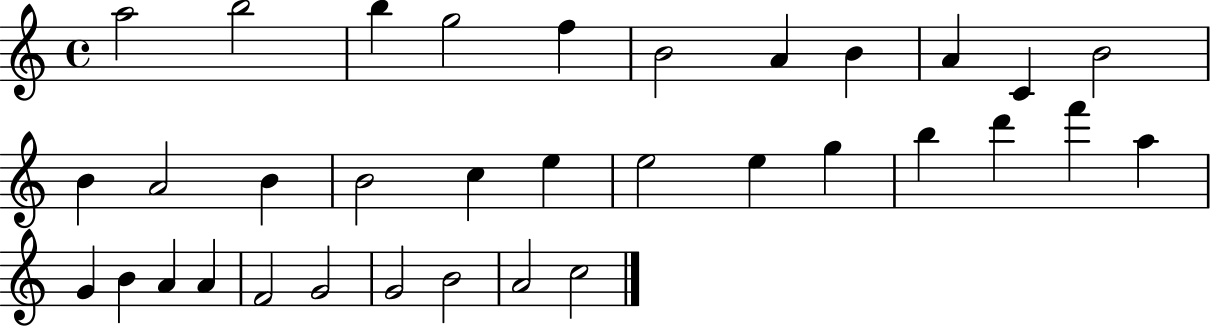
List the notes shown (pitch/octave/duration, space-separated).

A5/h B5/h B5/q G5/h F5/q B4/h A4/q B4/q A4/q C4/q B4/h B4/q A4/h B4/q B4/h C5/q E5/q E5/h E5/q G5/q B5/q D6/q F6/q A5/q G4/q B4/q A4/q A4/q F4/h G4/h G4/h B4/h A4/h C5/h